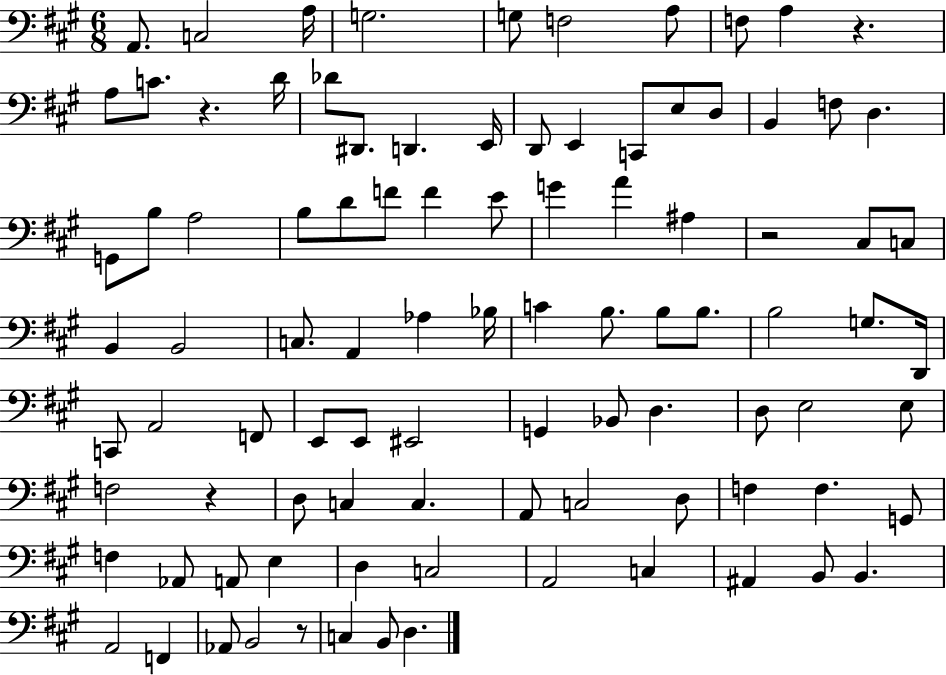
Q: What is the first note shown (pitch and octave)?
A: A2